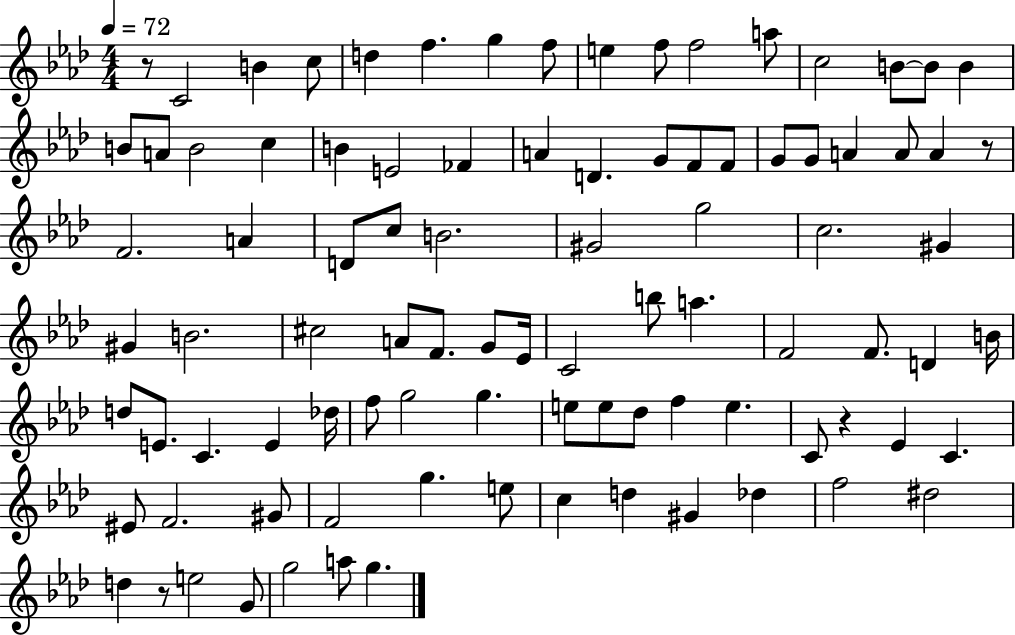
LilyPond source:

{
  \clef treble
  \numericTimeSignature
  \time 4/4
  \key aes \major
  \tempo 4 = 72
  r8 c'2 b'4 c''8 | d''4 f''4. g''4 f''8 | e''4 f''8 f''2 a''8 | c''2 b'8~ b'8 b'4 | \break b'8 a'8 b'2 c''4 | b'4 e'2 fes'4 | a'4 d'4. g'8 f'8 f'8 | g'8 g'8 a'4 a'8 a'4 r8 | \break f'2. a'4 | d'8 c''8 b'2. | gis'2 g''2 | c''2. gis'4 | \break gis'4 b'2. | cis''2 a'8 f'8. g'8 ees'16 | c'2 b''8 a''4. | f'2 f'8. d'4 b'16 | \break d''8 e'8. c'4. e'4 des''16 | f''8 g''2 g''4. | e''8 e''8 des''8 f''4 e''4. | c'8 r4 ees'4 c'4. | \break eis'8 f'2. gis'8 | f'2 g''4. e''8 | c''4 d''4 gis'4 des''4 | f''2 dis''2 | \break d''4 r8 e''2 g'8 | g''2 a''8 g''4. | \bar "|."
}